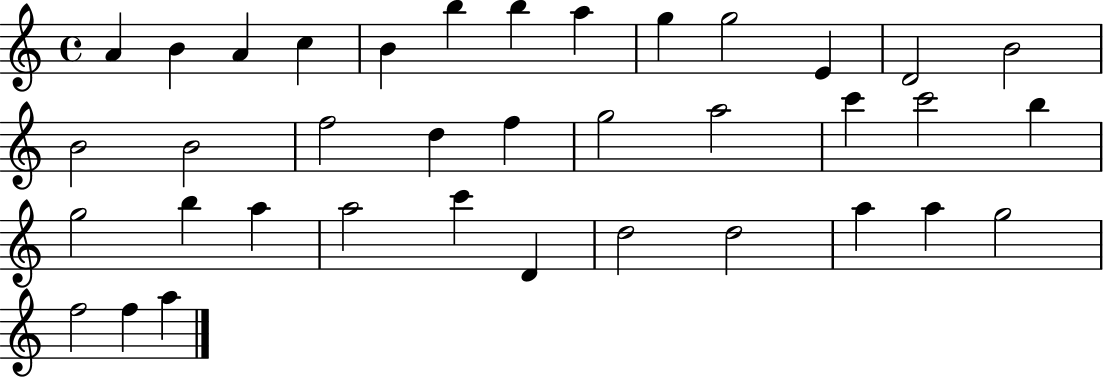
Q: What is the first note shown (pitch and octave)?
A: A4